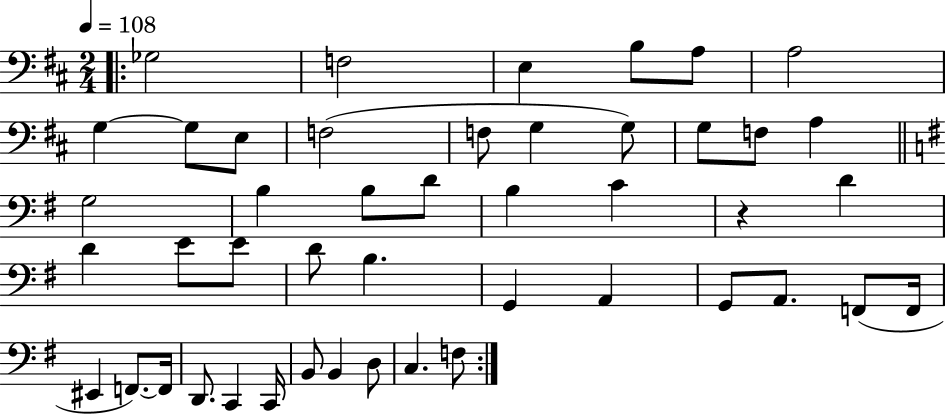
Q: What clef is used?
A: bass